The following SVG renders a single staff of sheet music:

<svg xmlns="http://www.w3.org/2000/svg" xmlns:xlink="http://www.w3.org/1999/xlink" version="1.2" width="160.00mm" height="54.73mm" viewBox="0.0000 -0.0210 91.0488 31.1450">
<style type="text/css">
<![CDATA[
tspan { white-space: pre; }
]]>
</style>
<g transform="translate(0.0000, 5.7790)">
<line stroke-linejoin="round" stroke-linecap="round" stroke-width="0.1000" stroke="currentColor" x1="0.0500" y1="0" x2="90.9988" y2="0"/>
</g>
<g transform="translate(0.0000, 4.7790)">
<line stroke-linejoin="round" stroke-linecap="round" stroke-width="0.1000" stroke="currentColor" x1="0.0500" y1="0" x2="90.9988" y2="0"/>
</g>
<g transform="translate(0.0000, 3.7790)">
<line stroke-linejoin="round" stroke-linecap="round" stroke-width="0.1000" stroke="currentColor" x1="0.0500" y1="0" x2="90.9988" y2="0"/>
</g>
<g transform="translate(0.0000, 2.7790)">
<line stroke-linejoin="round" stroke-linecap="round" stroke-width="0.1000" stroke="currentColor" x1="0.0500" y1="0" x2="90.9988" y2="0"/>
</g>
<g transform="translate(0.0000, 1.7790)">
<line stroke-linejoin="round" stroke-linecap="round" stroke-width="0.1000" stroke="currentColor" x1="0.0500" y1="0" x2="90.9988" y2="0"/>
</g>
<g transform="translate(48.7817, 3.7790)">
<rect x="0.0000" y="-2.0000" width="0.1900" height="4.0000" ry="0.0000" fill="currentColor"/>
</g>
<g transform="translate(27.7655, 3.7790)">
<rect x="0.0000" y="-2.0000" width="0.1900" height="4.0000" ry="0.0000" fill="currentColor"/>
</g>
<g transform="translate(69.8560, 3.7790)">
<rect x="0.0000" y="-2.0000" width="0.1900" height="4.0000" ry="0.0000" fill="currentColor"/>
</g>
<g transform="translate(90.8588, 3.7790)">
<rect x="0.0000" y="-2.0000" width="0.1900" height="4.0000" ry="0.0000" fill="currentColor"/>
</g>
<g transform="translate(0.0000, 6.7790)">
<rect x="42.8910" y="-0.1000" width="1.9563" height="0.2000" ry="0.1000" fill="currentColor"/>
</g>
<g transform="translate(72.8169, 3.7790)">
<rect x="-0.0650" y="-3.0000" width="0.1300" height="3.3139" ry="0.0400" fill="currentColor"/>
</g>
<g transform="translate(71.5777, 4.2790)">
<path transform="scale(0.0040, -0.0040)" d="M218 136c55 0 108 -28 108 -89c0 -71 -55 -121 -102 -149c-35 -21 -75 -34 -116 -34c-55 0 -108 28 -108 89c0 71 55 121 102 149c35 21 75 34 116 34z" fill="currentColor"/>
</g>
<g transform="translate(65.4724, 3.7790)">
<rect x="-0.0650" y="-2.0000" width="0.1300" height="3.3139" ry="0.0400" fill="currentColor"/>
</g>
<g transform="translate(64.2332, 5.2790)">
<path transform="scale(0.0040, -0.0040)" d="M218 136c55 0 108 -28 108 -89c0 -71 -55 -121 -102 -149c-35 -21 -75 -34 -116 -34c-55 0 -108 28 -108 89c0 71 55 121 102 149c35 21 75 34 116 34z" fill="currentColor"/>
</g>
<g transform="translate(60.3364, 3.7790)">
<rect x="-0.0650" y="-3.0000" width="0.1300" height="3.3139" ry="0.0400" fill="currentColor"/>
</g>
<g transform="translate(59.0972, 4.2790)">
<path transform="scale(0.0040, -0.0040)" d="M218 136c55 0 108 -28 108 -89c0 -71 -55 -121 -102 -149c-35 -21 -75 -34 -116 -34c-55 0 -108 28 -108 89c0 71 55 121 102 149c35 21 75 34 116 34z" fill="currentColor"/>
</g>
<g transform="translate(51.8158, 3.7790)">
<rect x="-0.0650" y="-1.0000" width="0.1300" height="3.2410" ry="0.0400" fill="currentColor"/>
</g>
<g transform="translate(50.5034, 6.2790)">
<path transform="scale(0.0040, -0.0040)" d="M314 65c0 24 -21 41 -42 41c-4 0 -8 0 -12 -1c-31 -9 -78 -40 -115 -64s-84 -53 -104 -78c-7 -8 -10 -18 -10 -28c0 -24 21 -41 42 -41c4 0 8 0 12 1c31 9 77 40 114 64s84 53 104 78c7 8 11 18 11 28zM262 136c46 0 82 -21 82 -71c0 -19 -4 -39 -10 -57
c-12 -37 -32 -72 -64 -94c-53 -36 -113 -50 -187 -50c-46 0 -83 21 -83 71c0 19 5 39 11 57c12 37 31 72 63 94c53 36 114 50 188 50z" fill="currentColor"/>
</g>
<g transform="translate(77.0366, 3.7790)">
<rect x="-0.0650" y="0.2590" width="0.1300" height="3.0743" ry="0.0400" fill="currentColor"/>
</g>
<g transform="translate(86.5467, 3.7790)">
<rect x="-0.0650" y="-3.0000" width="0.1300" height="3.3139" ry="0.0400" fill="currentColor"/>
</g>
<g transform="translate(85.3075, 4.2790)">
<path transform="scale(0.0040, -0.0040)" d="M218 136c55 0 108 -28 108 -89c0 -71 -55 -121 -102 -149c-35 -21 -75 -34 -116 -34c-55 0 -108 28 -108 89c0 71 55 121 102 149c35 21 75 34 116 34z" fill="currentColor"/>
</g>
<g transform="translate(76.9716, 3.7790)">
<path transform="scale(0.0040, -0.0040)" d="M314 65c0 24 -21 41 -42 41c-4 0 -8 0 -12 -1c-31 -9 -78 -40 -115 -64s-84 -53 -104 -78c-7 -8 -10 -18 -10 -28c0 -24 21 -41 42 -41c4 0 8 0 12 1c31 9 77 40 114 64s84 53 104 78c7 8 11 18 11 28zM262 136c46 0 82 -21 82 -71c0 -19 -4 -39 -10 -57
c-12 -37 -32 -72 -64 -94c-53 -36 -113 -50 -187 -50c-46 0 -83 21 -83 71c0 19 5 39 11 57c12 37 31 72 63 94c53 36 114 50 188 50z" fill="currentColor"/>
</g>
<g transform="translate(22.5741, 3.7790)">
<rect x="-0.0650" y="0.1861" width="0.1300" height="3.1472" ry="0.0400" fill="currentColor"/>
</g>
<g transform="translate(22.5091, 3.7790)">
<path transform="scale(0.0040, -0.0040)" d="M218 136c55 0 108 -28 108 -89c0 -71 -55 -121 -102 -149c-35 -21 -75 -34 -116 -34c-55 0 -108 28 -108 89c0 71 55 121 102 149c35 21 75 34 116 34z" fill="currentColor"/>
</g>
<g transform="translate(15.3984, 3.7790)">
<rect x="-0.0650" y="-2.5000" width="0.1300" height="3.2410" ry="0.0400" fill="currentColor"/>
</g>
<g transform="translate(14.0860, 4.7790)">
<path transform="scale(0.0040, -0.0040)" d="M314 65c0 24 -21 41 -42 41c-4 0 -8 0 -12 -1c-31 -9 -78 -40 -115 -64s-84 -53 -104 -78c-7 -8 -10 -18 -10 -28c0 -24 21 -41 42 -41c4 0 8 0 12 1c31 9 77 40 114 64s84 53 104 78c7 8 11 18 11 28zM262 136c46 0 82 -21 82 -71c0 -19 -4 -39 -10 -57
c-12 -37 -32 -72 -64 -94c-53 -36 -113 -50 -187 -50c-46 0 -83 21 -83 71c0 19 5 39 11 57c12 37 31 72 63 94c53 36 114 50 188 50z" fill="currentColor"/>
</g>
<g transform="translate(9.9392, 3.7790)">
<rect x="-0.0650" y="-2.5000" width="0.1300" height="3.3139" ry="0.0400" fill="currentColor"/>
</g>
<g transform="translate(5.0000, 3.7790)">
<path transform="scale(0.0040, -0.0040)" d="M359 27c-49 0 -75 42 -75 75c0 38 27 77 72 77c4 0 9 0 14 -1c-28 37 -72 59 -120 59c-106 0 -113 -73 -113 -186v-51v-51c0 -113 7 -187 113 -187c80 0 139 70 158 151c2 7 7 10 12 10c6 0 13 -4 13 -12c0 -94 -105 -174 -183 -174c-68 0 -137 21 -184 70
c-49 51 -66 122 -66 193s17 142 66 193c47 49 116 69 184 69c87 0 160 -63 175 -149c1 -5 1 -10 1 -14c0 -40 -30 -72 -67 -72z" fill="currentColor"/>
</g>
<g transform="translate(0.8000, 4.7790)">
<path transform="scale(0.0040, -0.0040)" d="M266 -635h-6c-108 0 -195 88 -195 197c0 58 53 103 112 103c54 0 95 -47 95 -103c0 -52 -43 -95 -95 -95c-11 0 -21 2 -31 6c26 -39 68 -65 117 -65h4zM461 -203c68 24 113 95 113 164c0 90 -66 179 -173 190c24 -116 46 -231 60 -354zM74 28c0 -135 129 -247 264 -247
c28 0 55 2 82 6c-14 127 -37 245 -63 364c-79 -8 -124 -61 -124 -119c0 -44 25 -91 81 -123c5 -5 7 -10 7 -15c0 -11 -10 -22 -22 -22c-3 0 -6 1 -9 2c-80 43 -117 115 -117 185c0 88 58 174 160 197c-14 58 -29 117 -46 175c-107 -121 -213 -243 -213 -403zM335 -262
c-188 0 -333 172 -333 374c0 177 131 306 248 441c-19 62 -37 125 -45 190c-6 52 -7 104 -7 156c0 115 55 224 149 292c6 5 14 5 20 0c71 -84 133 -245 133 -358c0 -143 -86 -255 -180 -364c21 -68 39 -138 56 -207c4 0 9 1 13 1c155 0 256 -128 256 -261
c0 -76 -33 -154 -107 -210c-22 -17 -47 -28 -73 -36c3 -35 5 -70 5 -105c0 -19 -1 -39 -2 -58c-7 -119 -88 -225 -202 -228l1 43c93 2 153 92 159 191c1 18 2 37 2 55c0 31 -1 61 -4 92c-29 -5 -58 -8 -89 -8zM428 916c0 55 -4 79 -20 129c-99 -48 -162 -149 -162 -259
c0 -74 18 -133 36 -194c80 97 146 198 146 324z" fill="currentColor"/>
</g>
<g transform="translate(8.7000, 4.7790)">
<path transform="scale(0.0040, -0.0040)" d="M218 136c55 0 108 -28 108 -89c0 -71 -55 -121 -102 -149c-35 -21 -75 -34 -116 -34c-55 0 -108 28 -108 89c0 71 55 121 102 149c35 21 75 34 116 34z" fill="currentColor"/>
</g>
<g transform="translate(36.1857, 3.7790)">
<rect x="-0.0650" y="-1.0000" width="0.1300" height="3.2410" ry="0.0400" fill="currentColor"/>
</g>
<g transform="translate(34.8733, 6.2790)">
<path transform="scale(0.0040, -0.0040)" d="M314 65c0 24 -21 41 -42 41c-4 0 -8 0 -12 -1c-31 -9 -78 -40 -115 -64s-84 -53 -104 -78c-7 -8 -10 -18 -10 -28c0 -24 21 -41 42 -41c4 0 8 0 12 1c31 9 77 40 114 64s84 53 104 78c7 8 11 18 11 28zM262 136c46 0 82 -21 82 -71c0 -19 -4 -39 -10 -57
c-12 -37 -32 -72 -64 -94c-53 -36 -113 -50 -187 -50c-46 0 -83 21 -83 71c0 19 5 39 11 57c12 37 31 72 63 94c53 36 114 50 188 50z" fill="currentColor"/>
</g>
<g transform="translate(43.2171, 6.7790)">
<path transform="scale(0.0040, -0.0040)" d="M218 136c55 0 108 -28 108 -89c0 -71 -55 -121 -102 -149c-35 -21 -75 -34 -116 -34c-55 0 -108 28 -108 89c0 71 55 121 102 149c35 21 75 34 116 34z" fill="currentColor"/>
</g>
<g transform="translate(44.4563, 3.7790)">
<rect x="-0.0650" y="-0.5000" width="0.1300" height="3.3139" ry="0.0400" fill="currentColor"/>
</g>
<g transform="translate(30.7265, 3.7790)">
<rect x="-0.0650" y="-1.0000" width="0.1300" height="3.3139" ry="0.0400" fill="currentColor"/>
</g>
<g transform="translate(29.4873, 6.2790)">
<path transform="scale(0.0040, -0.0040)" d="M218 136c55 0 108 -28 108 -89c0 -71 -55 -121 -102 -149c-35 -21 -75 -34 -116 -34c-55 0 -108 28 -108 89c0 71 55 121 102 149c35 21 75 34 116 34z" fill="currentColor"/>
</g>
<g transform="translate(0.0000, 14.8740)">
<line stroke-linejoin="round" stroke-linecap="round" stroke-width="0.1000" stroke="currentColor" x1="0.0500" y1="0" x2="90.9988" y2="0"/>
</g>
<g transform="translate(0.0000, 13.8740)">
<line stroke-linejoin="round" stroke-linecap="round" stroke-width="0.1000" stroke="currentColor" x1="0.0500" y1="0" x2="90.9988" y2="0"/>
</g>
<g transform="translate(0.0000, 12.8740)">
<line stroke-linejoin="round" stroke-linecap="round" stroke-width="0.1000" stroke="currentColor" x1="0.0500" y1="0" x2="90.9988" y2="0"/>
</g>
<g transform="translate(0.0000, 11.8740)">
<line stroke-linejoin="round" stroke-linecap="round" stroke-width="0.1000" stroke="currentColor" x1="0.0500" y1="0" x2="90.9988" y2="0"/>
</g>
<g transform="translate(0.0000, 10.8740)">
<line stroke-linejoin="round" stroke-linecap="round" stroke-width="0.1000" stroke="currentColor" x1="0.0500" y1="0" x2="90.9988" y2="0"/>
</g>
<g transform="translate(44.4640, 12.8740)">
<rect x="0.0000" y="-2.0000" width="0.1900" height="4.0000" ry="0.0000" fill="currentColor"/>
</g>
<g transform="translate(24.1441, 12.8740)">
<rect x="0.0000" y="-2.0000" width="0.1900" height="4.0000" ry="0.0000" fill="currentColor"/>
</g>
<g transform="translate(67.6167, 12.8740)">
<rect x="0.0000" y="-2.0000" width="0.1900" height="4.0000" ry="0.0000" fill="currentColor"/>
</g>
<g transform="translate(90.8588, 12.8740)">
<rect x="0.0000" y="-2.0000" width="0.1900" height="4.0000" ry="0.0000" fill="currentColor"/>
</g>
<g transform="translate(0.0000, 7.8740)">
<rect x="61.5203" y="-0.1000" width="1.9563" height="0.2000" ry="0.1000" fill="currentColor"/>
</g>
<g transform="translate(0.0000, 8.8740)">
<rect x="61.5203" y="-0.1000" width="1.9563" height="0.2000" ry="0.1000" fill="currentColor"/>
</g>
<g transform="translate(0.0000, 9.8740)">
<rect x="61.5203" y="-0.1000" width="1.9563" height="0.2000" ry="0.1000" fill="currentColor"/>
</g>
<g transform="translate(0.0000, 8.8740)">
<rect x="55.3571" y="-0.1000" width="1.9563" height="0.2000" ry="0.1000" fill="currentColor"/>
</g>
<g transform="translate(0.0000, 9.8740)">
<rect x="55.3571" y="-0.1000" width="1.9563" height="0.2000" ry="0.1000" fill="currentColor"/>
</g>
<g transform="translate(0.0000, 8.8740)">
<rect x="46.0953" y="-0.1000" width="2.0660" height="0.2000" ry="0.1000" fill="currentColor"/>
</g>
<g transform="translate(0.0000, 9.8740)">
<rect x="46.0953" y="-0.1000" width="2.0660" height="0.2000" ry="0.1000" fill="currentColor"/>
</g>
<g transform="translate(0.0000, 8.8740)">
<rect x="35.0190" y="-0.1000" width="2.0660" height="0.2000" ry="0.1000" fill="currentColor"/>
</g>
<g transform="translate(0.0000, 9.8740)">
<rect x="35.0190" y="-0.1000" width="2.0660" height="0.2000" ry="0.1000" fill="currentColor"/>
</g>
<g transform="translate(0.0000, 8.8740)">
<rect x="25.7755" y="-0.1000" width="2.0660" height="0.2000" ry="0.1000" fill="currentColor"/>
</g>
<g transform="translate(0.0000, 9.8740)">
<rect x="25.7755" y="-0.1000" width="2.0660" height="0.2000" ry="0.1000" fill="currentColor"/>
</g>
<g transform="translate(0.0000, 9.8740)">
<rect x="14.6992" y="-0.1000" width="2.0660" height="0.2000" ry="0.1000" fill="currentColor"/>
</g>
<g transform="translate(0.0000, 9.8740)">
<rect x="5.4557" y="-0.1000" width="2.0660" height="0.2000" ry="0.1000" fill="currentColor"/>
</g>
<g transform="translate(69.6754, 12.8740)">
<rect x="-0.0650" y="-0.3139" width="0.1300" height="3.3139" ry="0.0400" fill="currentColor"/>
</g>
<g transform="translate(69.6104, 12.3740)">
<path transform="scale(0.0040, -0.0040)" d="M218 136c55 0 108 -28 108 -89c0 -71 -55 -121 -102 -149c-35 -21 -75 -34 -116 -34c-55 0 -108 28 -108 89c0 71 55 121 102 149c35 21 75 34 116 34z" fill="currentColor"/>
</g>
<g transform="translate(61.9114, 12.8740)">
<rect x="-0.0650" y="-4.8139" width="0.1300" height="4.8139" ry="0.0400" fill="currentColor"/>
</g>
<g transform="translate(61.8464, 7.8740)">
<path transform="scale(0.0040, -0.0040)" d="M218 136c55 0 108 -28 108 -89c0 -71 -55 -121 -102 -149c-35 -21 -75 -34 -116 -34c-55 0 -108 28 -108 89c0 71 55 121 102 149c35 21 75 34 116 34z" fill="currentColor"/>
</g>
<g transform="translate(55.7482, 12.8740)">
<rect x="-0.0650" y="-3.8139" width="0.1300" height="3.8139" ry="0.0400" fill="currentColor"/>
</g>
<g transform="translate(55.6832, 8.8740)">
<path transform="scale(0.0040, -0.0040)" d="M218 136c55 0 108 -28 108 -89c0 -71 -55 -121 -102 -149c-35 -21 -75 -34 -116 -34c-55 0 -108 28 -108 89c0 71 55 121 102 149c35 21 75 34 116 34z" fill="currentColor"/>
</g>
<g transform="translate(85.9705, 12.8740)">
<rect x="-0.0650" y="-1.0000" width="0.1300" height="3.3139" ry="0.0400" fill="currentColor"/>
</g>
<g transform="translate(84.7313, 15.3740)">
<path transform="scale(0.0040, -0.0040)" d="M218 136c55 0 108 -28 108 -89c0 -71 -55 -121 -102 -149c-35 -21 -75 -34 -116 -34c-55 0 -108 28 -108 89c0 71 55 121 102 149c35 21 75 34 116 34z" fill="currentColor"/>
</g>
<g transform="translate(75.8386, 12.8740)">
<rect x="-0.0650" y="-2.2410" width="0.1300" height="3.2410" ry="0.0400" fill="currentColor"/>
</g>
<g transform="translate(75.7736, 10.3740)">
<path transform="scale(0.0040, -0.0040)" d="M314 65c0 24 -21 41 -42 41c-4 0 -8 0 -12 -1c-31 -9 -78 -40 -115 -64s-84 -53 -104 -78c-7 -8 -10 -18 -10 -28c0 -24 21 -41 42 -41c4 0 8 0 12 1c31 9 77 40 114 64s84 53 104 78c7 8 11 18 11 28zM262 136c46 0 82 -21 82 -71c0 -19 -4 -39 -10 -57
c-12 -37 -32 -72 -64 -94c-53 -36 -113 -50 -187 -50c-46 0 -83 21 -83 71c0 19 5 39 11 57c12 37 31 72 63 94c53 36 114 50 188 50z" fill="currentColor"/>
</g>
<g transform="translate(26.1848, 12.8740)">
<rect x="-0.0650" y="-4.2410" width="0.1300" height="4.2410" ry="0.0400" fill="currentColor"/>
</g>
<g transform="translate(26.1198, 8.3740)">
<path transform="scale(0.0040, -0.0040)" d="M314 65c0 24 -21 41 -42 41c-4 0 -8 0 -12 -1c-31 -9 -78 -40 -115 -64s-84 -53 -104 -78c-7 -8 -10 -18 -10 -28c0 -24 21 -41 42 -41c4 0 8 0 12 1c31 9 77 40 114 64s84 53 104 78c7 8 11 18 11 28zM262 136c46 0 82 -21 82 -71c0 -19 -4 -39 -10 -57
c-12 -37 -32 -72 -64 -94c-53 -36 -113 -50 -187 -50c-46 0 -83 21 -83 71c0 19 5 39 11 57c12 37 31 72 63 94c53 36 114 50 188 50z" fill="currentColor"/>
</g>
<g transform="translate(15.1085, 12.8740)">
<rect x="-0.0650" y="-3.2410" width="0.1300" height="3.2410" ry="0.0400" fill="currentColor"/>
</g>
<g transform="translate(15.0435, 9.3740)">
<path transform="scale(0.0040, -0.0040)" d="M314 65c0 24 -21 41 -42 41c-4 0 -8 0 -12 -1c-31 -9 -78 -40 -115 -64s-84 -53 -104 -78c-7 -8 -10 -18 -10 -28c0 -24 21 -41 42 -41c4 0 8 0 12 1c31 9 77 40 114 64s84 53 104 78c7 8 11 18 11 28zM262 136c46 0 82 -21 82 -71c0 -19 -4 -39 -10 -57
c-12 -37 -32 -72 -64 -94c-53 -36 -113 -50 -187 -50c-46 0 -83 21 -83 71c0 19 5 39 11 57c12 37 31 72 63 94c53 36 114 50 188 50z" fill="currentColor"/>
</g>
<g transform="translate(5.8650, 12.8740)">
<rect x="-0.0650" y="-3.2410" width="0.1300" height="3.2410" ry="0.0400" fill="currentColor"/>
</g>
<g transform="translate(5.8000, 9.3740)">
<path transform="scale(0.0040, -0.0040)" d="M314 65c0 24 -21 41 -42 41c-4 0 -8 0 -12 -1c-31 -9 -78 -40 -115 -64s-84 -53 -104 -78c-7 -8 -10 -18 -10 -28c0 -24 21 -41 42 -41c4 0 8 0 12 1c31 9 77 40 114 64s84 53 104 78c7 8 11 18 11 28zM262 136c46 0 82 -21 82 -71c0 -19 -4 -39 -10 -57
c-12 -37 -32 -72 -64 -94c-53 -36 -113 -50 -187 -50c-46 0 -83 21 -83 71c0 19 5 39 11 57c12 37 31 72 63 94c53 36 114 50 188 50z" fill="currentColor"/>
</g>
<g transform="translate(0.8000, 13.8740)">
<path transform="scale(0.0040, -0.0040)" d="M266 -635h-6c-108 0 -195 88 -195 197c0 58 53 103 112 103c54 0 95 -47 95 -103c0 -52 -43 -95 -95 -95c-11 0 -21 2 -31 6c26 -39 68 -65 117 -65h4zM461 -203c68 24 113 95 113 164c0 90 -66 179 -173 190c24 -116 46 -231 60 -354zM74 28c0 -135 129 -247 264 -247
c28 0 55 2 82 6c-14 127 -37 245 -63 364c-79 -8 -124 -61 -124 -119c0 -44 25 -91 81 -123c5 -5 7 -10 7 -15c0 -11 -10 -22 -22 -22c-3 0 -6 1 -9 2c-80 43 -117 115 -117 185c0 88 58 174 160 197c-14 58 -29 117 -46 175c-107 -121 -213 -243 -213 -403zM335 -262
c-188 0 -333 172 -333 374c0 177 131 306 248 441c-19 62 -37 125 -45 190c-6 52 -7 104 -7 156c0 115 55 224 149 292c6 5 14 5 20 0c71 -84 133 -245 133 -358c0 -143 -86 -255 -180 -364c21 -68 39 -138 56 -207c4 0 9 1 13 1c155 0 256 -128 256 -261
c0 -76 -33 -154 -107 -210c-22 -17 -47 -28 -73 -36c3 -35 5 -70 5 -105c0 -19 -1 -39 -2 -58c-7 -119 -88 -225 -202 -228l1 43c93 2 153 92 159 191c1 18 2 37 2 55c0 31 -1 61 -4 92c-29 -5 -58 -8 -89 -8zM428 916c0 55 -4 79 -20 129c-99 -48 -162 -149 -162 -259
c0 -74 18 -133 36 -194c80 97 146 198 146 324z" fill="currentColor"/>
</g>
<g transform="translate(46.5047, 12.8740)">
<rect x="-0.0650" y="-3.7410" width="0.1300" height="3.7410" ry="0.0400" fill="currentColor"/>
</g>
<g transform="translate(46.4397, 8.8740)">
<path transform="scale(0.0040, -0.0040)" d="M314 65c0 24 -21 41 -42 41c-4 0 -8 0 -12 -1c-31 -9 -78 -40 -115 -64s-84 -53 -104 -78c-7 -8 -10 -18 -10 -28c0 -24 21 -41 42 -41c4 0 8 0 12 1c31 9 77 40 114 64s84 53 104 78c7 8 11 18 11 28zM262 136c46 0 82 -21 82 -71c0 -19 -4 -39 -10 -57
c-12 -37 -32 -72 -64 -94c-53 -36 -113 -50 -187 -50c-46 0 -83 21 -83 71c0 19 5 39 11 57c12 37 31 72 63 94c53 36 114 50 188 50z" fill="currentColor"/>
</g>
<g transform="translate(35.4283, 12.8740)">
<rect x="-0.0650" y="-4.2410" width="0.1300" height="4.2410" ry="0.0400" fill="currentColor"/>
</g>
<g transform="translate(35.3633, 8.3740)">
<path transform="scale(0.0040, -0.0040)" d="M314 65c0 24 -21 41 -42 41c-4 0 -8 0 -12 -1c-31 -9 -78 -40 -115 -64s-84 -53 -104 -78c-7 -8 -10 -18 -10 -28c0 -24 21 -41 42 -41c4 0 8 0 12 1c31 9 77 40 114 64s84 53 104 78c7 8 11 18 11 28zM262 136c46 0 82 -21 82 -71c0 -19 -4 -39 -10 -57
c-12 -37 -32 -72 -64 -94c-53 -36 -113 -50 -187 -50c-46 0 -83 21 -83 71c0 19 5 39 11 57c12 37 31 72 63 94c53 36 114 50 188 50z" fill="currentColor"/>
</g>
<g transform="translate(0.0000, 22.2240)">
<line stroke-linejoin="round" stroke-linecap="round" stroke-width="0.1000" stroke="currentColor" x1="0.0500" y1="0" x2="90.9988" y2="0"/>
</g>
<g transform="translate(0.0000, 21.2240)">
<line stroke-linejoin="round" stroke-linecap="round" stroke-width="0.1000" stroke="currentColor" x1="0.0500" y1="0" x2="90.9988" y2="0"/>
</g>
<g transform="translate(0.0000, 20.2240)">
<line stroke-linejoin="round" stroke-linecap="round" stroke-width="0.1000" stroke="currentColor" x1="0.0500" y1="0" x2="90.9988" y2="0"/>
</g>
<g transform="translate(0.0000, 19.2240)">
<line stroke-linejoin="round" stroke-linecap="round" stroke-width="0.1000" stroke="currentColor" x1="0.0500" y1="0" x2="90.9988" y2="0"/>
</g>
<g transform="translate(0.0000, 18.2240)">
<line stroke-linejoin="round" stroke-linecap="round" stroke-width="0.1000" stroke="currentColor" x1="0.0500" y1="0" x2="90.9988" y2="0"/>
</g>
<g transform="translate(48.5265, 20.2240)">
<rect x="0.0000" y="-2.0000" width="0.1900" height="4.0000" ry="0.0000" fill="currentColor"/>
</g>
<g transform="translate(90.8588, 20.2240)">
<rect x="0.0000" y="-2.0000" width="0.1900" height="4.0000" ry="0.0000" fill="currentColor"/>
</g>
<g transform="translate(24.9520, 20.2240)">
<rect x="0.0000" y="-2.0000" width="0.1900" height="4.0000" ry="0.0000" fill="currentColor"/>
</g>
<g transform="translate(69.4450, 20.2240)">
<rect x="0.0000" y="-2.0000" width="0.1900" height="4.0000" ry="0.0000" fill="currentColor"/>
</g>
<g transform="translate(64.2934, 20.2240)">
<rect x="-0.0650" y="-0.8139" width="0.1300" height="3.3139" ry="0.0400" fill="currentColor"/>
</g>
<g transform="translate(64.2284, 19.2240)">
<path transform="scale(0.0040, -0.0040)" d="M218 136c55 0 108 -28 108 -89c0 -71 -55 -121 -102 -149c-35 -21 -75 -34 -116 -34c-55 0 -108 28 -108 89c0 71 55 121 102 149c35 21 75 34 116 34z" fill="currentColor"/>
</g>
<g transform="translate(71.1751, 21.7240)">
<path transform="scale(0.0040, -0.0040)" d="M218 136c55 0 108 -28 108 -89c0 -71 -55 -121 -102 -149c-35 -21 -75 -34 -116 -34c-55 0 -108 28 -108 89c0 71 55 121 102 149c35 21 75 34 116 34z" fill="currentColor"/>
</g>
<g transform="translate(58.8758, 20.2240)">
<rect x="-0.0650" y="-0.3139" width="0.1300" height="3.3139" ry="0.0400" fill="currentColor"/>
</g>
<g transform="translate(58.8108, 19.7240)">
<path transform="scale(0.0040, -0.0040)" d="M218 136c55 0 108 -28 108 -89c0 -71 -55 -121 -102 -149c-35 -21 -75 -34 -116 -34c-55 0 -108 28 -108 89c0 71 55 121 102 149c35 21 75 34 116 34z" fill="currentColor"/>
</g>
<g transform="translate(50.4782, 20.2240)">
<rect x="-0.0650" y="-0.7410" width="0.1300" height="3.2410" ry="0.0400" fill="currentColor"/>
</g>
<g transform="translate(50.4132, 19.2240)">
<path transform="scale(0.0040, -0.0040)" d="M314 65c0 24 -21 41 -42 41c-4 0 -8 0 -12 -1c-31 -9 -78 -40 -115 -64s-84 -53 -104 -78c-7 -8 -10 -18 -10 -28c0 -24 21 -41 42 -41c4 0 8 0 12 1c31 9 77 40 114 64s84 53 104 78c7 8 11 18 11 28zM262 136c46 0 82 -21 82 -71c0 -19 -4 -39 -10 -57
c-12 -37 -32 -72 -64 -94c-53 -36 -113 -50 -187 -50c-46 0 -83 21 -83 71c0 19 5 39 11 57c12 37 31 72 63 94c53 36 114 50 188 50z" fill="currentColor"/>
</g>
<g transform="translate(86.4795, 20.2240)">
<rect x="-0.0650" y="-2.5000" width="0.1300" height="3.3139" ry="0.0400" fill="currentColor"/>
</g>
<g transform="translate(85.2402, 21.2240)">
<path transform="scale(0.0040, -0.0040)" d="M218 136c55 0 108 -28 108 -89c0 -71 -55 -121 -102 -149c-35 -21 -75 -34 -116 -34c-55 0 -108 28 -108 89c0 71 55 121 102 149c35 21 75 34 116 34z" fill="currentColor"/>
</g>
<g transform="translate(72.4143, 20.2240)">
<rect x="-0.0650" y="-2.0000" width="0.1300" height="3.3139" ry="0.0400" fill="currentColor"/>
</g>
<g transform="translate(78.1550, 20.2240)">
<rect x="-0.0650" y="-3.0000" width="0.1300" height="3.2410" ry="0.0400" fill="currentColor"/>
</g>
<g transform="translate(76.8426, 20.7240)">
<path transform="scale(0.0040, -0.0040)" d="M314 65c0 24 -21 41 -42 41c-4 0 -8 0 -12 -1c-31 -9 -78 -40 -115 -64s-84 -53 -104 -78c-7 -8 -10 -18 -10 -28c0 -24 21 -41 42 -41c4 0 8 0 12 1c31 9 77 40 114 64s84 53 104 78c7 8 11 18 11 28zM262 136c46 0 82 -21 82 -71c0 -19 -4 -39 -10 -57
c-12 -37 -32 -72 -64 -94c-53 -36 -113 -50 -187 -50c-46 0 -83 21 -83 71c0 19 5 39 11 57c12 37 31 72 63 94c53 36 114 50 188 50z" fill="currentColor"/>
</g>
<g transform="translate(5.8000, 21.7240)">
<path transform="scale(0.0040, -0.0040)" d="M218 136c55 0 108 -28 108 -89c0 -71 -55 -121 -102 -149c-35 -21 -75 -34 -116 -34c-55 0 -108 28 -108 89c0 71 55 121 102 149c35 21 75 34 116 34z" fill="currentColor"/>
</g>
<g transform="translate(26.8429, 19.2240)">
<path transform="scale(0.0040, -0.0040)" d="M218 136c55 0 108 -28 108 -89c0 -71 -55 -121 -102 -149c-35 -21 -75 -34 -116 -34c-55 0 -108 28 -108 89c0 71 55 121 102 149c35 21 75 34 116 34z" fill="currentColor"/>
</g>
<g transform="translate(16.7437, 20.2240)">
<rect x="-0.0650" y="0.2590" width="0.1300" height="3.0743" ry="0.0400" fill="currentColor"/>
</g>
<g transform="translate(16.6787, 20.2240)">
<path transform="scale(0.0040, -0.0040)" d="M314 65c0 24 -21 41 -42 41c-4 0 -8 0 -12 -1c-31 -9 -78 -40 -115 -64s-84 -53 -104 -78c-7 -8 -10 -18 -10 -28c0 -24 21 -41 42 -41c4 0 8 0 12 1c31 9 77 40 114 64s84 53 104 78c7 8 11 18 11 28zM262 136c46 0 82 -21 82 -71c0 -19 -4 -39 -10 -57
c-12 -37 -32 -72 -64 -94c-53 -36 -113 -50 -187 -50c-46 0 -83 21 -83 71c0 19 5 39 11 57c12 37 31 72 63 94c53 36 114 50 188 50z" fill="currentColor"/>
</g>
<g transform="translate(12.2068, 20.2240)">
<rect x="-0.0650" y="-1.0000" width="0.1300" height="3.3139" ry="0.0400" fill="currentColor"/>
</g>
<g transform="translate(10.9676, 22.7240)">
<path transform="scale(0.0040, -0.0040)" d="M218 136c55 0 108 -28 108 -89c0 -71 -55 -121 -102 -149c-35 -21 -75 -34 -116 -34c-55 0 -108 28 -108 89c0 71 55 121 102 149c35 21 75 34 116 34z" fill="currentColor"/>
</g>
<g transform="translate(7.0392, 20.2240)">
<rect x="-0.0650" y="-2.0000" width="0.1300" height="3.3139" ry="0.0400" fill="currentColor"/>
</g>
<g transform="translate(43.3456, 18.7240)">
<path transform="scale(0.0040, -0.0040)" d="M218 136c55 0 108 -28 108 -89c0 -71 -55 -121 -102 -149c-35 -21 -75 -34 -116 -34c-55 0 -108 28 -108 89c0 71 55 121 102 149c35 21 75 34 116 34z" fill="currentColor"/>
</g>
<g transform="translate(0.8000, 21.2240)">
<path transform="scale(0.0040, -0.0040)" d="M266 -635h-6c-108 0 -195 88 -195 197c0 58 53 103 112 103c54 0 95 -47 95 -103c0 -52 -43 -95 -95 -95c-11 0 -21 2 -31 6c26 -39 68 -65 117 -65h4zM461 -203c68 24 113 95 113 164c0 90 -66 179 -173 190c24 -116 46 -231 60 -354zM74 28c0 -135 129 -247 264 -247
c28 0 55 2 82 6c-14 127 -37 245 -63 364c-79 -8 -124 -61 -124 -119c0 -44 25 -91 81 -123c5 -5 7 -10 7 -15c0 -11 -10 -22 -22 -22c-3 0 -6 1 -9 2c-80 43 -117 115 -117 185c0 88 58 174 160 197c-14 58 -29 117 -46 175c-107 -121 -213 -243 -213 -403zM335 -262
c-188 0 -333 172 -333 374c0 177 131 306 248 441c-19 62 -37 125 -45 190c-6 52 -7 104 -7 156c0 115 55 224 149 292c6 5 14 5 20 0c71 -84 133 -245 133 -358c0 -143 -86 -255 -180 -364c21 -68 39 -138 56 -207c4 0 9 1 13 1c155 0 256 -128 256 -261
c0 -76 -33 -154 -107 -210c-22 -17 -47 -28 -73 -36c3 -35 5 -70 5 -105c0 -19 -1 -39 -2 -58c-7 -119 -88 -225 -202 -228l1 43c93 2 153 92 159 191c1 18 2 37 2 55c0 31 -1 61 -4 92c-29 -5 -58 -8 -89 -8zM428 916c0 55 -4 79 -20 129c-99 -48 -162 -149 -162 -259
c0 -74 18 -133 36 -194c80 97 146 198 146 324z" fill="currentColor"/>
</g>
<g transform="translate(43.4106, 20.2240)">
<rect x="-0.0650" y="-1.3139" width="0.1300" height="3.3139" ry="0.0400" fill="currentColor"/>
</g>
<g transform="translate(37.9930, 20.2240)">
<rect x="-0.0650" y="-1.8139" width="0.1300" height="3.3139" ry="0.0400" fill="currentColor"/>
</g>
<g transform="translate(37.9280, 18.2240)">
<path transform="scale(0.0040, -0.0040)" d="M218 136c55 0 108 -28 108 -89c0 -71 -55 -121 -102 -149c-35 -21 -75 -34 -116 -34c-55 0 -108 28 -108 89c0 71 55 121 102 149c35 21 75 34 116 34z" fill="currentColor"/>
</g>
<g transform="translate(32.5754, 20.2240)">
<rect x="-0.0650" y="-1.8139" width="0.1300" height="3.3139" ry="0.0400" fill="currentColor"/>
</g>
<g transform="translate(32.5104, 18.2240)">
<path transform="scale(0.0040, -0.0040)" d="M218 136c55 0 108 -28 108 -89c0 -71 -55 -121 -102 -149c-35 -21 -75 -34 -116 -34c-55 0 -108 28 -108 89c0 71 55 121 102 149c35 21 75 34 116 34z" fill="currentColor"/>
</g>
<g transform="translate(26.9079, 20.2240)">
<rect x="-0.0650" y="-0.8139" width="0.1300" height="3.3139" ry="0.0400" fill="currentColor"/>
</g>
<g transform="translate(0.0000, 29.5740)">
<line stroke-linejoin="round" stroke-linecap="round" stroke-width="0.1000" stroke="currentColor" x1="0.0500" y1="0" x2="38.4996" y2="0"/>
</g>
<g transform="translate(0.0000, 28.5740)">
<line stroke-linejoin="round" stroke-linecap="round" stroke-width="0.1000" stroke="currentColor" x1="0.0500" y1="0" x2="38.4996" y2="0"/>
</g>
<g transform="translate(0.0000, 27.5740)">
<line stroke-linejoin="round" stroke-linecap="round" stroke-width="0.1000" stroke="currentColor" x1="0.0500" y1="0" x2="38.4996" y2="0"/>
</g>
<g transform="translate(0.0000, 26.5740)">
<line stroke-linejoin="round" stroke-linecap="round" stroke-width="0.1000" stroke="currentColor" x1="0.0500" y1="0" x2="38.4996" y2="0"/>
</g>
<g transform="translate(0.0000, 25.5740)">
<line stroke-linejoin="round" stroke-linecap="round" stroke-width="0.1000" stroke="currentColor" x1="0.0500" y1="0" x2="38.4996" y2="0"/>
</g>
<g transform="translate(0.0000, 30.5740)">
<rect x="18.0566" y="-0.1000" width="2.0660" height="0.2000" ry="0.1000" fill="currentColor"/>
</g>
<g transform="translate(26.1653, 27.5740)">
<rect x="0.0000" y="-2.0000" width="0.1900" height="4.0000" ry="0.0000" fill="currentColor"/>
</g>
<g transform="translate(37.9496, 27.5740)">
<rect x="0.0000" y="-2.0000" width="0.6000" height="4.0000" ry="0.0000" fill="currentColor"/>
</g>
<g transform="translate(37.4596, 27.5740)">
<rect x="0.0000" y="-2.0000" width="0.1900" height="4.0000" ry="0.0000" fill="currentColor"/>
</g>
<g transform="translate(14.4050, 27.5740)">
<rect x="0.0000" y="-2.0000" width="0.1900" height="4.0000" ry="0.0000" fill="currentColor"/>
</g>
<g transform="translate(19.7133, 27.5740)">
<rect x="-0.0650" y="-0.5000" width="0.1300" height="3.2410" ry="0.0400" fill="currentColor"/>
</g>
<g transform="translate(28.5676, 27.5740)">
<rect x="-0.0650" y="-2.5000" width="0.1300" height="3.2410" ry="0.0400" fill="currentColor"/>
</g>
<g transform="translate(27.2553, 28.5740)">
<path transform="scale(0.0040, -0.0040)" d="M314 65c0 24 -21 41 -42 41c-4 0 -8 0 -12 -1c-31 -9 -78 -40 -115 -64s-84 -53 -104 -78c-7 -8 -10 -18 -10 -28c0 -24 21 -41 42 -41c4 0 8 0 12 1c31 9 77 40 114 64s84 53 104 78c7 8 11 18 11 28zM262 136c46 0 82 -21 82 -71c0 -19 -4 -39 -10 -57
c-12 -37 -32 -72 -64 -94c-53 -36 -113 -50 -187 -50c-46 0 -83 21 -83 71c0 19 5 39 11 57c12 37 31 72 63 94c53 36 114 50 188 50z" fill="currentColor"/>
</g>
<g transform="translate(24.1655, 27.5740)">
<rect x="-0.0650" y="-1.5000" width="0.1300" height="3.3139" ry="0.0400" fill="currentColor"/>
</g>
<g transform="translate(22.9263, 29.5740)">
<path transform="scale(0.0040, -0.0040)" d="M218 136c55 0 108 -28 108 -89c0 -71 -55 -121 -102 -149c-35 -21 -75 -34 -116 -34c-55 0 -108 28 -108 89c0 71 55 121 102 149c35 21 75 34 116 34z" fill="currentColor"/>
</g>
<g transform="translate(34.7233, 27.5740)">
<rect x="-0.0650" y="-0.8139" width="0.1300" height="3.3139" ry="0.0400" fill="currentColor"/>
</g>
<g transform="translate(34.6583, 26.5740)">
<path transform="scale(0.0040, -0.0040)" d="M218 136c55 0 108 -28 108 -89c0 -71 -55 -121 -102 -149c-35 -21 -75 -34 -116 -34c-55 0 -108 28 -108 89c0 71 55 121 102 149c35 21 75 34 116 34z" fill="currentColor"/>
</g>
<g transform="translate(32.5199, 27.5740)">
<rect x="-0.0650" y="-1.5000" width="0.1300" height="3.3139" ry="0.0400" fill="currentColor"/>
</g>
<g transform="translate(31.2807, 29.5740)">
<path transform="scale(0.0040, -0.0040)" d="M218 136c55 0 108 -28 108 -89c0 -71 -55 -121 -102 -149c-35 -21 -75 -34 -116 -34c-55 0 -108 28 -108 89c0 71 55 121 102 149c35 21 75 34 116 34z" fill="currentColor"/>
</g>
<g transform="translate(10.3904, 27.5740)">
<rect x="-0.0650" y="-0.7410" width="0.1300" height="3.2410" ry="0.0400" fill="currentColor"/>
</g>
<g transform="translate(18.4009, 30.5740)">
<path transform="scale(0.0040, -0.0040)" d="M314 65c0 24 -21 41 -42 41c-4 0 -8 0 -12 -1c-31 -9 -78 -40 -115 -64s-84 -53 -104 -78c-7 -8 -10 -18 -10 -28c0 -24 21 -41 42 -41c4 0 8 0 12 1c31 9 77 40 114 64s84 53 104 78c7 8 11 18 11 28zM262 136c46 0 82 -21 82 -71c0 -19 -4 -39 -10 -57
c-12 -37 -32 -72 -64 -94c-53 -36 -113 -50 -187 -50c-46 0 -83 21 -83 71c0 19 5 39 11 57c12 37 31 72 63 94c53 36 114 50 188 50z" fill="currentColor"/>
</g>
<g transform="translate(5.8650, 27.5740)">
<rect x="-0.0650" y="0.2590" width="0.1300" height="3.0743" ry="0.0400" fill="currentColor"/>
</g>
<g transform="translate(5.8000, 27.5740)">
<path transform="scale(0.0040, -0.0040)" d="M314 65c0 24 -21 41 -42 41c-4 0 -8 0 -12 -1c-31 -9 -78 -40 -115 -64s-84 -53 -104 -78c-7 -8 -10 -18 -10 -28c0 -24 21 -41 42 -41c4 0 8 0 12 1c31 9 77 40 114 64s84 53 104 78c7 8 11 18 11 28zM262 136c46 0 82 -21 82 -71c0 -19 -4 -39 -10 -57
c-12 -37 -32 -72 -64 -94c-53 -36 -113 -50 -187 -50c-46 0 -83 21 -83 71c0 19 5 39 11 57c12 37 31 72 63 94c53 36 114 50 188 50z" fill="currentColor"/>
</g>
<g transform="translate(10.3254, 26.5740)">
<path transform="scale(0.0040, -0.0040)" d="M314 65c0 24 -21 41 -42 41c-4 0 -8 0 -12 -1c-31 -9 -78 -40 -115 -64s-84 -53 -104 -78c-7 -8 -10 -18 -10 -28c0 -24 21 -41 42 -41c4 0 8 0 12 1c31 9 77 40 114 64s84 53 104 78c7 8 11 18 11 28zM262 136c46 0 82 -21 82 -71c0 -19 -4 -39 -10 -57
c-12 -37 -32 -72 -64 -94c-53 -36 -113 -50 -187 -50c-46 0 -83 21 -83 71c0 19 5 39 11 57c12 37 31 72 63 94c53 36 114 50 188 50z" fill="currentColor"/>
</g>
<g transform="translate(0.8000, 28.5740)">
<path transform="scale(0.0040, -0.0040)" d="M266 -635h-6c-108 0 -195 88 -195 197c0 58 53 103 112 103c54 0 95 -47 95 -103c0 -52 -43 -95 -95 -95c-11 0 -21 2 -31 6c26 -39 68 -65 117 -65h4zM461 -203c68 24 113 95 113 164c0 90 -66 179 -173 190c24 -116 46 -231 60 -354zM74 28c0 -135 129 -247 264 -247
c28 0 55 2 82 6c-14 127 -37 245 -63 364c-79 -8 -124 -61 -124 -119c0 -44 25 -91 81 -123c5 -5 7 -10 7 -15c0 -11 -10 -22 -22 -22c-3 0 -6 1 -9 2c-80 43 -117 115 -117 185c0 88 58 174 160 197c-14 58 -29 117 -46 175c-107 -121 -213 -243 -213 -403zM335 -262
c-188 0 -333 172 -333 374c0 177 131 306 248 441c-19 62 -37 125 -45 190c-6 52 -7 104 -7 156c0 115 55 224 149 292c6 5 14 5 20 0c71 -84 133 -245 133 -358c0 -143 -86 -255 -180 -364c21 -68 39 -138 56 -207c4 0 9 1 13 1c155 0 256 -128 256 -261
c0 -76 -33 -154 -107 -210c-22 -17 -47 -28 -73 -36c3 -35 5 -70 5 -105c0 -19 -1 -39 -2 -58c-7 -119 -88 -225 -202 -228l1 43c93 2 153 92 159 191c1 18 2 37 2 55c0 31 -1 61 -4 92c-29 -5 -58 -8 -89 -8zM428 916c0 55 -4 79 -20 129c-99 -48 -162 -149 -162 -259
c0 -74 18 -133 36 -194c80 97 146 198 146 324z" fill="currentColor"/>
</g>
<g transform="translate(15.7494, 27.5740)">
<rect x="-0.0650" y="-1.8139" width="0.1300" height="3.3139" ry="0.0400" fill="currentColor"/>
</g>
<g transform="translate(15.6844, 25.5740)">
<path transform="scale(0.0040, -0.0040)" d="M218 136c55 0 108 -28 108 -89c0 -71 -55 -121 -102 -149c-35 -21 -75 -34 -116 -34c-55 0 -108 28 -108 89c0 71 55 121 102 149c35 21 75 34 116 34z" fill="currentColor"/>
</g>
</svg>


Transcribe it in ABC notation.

X:1
T:
M:C
L:1/8
K:C
G2 G4 B2 | D2 D4 C2 | D4 A2 F2 | A2 B4 A2 |
b4 b4 | d'4 d'4 | c'4 c'2 e'2 | c2 g4 D2 |
F2 D2 B4 | d2 f2 f2 e2 | d4 c2 d2 | F2 A4 G2 |
B4 d4 | f2 C4 E2 | G4 E2 d2 |]